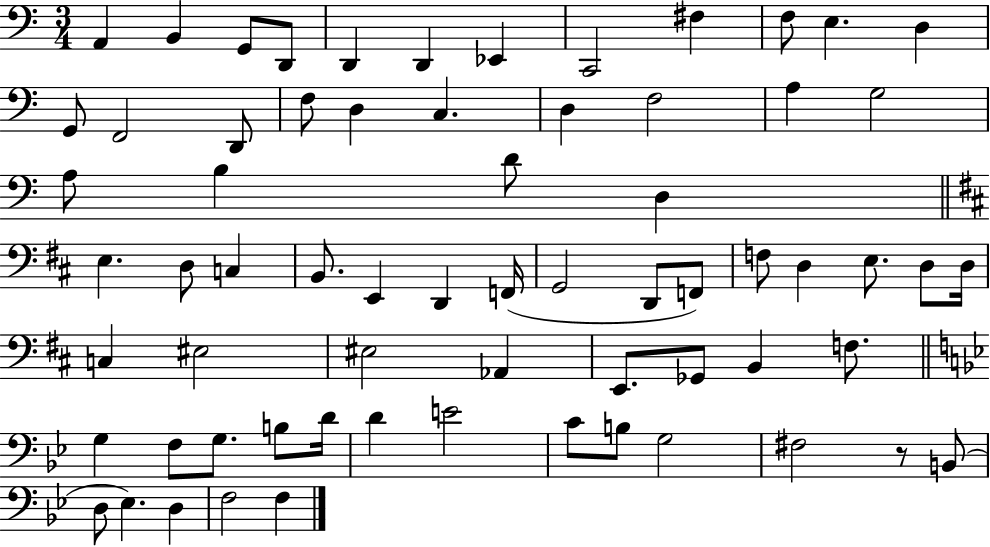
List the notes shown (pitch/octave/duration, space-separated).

A2/q B2/q G2/e D2/e D2/q D2/q Eb2/q C2/h F#3/q F3/e E3/q. D3/q G2/e F2/h D2/e F3/e D3/q C3/q. D3/q F3/h A3/q G3/h A3/e B3/q D4/e D3/q E3/q. D3/e C3/q B2/e. E2/q D2/q F2/s G2/h D2/e F2/e F3/e D3/q E3/e. D3/e D3/s C3/q E#3/h E#3/h Ab2/q E2/e. Gb2/e B2/q F3/e. G3/q F3/e G3/e. B3/e D4/s D4/q E4/h C4/e B3/e G3/h F#3/h R/e B2/e D3/e Eb3/q. D3/q F3/h F3/q